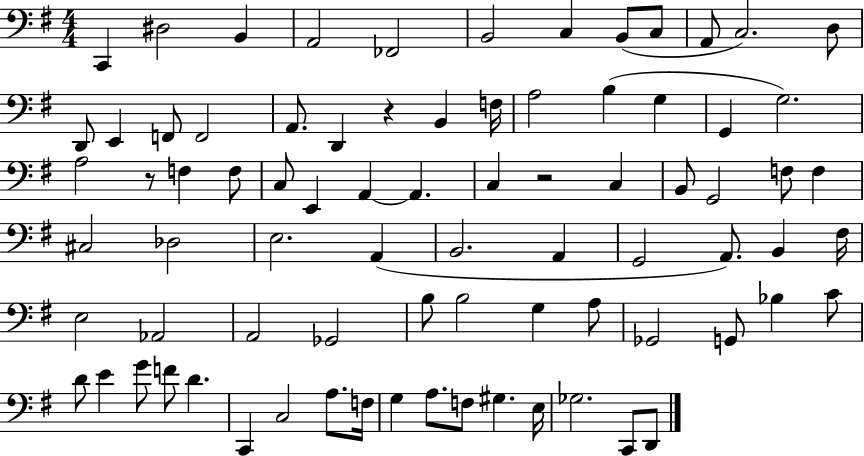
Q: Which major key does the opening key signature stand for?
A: G major